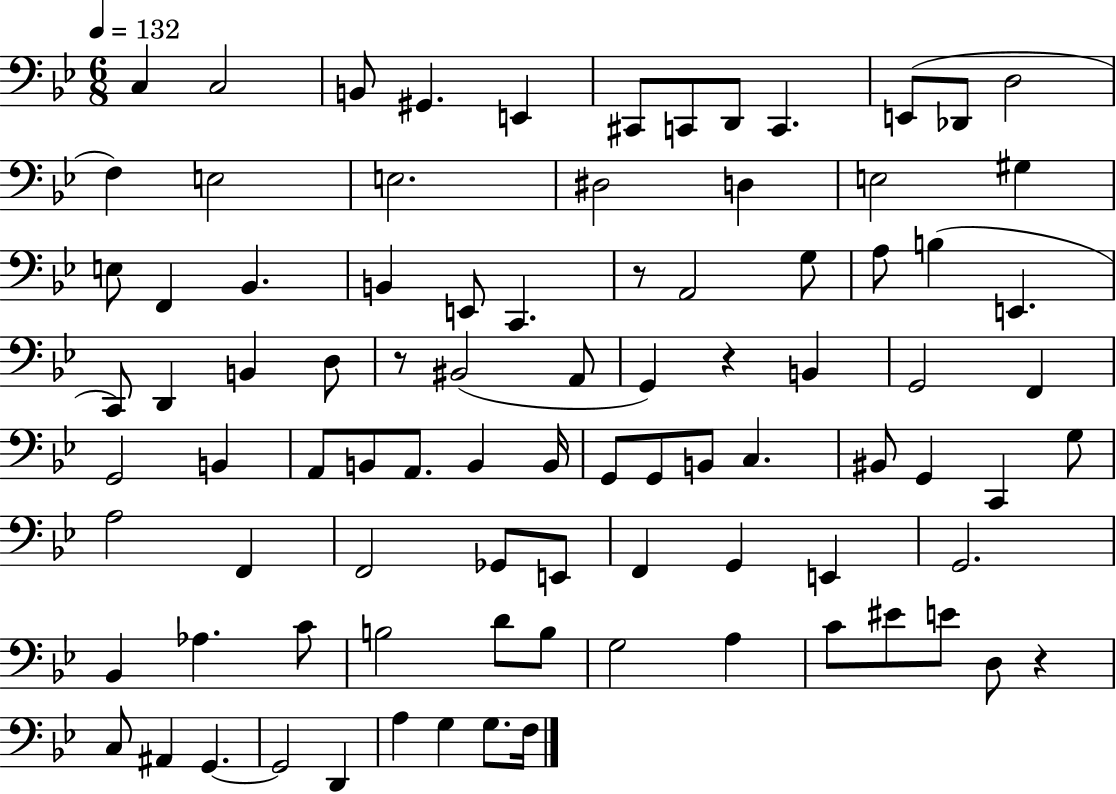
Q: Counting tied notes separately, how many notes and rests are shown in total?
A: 89